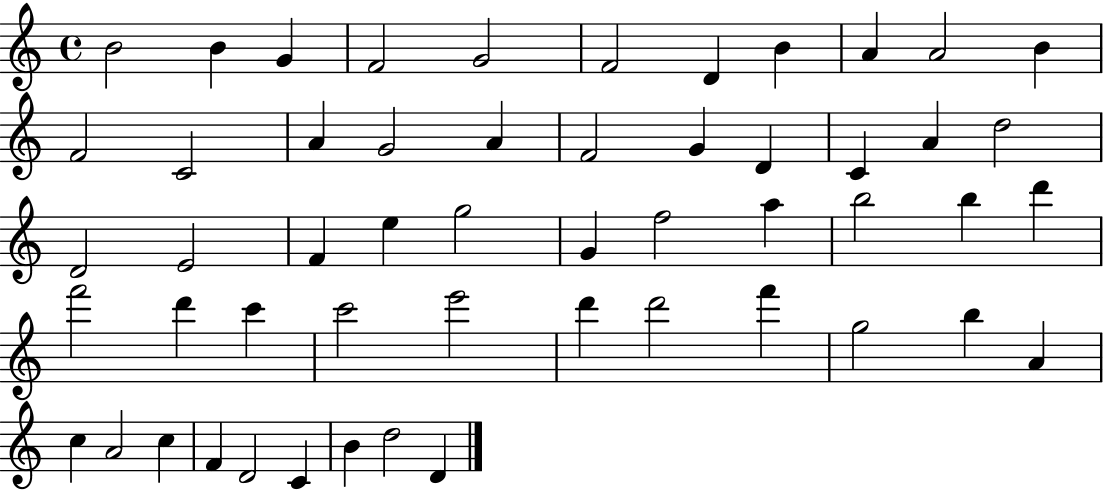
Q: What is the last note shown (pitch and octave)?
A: D4